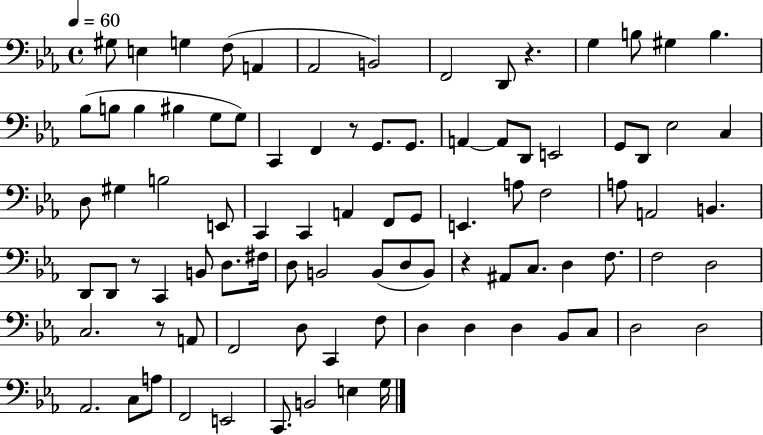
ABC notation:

X:1
T:
M:C
L:1/8
Q:1/4=60
K:Eb clef=bass
^G, =E,2 =G,2 (F, =A,,2 | A,,4 =B,,4) | F,,4 D,, z3 | G,2 =B, ^G,2 =B,3 |
(B, =B, =B,2 ^B,2 G, G,) | C,,2 F,,2 z G,,3/2 G,,3/2 | =A,,2- =A,, D,, =E,,4 | G,, D,, E,4 C,2 |
D, ^G,2 =B,4 =E,, | C,,2 C,,2 =A,,2 F,, G,, | =E,,3 =A, F,4 | =A, =A,,4 =B,,3 |
D,, D,, z C,,2 =B,, D,3/2 ^F,/2 | D, =B,,4 (=B,, D, =B,,) | z2 ^A,, C,3/2 D,2 F,3/2 | F,4 D,4 |
C,6 z =A,, | F,,4 D, C,,2 F, | D,2 D,2 D,2 B,, C, | D,4 D,4 |
A,,6 C, =A, | F,,4 =E,,4 | C,,3/2 =B,,4 =E,2 G,/2 |]